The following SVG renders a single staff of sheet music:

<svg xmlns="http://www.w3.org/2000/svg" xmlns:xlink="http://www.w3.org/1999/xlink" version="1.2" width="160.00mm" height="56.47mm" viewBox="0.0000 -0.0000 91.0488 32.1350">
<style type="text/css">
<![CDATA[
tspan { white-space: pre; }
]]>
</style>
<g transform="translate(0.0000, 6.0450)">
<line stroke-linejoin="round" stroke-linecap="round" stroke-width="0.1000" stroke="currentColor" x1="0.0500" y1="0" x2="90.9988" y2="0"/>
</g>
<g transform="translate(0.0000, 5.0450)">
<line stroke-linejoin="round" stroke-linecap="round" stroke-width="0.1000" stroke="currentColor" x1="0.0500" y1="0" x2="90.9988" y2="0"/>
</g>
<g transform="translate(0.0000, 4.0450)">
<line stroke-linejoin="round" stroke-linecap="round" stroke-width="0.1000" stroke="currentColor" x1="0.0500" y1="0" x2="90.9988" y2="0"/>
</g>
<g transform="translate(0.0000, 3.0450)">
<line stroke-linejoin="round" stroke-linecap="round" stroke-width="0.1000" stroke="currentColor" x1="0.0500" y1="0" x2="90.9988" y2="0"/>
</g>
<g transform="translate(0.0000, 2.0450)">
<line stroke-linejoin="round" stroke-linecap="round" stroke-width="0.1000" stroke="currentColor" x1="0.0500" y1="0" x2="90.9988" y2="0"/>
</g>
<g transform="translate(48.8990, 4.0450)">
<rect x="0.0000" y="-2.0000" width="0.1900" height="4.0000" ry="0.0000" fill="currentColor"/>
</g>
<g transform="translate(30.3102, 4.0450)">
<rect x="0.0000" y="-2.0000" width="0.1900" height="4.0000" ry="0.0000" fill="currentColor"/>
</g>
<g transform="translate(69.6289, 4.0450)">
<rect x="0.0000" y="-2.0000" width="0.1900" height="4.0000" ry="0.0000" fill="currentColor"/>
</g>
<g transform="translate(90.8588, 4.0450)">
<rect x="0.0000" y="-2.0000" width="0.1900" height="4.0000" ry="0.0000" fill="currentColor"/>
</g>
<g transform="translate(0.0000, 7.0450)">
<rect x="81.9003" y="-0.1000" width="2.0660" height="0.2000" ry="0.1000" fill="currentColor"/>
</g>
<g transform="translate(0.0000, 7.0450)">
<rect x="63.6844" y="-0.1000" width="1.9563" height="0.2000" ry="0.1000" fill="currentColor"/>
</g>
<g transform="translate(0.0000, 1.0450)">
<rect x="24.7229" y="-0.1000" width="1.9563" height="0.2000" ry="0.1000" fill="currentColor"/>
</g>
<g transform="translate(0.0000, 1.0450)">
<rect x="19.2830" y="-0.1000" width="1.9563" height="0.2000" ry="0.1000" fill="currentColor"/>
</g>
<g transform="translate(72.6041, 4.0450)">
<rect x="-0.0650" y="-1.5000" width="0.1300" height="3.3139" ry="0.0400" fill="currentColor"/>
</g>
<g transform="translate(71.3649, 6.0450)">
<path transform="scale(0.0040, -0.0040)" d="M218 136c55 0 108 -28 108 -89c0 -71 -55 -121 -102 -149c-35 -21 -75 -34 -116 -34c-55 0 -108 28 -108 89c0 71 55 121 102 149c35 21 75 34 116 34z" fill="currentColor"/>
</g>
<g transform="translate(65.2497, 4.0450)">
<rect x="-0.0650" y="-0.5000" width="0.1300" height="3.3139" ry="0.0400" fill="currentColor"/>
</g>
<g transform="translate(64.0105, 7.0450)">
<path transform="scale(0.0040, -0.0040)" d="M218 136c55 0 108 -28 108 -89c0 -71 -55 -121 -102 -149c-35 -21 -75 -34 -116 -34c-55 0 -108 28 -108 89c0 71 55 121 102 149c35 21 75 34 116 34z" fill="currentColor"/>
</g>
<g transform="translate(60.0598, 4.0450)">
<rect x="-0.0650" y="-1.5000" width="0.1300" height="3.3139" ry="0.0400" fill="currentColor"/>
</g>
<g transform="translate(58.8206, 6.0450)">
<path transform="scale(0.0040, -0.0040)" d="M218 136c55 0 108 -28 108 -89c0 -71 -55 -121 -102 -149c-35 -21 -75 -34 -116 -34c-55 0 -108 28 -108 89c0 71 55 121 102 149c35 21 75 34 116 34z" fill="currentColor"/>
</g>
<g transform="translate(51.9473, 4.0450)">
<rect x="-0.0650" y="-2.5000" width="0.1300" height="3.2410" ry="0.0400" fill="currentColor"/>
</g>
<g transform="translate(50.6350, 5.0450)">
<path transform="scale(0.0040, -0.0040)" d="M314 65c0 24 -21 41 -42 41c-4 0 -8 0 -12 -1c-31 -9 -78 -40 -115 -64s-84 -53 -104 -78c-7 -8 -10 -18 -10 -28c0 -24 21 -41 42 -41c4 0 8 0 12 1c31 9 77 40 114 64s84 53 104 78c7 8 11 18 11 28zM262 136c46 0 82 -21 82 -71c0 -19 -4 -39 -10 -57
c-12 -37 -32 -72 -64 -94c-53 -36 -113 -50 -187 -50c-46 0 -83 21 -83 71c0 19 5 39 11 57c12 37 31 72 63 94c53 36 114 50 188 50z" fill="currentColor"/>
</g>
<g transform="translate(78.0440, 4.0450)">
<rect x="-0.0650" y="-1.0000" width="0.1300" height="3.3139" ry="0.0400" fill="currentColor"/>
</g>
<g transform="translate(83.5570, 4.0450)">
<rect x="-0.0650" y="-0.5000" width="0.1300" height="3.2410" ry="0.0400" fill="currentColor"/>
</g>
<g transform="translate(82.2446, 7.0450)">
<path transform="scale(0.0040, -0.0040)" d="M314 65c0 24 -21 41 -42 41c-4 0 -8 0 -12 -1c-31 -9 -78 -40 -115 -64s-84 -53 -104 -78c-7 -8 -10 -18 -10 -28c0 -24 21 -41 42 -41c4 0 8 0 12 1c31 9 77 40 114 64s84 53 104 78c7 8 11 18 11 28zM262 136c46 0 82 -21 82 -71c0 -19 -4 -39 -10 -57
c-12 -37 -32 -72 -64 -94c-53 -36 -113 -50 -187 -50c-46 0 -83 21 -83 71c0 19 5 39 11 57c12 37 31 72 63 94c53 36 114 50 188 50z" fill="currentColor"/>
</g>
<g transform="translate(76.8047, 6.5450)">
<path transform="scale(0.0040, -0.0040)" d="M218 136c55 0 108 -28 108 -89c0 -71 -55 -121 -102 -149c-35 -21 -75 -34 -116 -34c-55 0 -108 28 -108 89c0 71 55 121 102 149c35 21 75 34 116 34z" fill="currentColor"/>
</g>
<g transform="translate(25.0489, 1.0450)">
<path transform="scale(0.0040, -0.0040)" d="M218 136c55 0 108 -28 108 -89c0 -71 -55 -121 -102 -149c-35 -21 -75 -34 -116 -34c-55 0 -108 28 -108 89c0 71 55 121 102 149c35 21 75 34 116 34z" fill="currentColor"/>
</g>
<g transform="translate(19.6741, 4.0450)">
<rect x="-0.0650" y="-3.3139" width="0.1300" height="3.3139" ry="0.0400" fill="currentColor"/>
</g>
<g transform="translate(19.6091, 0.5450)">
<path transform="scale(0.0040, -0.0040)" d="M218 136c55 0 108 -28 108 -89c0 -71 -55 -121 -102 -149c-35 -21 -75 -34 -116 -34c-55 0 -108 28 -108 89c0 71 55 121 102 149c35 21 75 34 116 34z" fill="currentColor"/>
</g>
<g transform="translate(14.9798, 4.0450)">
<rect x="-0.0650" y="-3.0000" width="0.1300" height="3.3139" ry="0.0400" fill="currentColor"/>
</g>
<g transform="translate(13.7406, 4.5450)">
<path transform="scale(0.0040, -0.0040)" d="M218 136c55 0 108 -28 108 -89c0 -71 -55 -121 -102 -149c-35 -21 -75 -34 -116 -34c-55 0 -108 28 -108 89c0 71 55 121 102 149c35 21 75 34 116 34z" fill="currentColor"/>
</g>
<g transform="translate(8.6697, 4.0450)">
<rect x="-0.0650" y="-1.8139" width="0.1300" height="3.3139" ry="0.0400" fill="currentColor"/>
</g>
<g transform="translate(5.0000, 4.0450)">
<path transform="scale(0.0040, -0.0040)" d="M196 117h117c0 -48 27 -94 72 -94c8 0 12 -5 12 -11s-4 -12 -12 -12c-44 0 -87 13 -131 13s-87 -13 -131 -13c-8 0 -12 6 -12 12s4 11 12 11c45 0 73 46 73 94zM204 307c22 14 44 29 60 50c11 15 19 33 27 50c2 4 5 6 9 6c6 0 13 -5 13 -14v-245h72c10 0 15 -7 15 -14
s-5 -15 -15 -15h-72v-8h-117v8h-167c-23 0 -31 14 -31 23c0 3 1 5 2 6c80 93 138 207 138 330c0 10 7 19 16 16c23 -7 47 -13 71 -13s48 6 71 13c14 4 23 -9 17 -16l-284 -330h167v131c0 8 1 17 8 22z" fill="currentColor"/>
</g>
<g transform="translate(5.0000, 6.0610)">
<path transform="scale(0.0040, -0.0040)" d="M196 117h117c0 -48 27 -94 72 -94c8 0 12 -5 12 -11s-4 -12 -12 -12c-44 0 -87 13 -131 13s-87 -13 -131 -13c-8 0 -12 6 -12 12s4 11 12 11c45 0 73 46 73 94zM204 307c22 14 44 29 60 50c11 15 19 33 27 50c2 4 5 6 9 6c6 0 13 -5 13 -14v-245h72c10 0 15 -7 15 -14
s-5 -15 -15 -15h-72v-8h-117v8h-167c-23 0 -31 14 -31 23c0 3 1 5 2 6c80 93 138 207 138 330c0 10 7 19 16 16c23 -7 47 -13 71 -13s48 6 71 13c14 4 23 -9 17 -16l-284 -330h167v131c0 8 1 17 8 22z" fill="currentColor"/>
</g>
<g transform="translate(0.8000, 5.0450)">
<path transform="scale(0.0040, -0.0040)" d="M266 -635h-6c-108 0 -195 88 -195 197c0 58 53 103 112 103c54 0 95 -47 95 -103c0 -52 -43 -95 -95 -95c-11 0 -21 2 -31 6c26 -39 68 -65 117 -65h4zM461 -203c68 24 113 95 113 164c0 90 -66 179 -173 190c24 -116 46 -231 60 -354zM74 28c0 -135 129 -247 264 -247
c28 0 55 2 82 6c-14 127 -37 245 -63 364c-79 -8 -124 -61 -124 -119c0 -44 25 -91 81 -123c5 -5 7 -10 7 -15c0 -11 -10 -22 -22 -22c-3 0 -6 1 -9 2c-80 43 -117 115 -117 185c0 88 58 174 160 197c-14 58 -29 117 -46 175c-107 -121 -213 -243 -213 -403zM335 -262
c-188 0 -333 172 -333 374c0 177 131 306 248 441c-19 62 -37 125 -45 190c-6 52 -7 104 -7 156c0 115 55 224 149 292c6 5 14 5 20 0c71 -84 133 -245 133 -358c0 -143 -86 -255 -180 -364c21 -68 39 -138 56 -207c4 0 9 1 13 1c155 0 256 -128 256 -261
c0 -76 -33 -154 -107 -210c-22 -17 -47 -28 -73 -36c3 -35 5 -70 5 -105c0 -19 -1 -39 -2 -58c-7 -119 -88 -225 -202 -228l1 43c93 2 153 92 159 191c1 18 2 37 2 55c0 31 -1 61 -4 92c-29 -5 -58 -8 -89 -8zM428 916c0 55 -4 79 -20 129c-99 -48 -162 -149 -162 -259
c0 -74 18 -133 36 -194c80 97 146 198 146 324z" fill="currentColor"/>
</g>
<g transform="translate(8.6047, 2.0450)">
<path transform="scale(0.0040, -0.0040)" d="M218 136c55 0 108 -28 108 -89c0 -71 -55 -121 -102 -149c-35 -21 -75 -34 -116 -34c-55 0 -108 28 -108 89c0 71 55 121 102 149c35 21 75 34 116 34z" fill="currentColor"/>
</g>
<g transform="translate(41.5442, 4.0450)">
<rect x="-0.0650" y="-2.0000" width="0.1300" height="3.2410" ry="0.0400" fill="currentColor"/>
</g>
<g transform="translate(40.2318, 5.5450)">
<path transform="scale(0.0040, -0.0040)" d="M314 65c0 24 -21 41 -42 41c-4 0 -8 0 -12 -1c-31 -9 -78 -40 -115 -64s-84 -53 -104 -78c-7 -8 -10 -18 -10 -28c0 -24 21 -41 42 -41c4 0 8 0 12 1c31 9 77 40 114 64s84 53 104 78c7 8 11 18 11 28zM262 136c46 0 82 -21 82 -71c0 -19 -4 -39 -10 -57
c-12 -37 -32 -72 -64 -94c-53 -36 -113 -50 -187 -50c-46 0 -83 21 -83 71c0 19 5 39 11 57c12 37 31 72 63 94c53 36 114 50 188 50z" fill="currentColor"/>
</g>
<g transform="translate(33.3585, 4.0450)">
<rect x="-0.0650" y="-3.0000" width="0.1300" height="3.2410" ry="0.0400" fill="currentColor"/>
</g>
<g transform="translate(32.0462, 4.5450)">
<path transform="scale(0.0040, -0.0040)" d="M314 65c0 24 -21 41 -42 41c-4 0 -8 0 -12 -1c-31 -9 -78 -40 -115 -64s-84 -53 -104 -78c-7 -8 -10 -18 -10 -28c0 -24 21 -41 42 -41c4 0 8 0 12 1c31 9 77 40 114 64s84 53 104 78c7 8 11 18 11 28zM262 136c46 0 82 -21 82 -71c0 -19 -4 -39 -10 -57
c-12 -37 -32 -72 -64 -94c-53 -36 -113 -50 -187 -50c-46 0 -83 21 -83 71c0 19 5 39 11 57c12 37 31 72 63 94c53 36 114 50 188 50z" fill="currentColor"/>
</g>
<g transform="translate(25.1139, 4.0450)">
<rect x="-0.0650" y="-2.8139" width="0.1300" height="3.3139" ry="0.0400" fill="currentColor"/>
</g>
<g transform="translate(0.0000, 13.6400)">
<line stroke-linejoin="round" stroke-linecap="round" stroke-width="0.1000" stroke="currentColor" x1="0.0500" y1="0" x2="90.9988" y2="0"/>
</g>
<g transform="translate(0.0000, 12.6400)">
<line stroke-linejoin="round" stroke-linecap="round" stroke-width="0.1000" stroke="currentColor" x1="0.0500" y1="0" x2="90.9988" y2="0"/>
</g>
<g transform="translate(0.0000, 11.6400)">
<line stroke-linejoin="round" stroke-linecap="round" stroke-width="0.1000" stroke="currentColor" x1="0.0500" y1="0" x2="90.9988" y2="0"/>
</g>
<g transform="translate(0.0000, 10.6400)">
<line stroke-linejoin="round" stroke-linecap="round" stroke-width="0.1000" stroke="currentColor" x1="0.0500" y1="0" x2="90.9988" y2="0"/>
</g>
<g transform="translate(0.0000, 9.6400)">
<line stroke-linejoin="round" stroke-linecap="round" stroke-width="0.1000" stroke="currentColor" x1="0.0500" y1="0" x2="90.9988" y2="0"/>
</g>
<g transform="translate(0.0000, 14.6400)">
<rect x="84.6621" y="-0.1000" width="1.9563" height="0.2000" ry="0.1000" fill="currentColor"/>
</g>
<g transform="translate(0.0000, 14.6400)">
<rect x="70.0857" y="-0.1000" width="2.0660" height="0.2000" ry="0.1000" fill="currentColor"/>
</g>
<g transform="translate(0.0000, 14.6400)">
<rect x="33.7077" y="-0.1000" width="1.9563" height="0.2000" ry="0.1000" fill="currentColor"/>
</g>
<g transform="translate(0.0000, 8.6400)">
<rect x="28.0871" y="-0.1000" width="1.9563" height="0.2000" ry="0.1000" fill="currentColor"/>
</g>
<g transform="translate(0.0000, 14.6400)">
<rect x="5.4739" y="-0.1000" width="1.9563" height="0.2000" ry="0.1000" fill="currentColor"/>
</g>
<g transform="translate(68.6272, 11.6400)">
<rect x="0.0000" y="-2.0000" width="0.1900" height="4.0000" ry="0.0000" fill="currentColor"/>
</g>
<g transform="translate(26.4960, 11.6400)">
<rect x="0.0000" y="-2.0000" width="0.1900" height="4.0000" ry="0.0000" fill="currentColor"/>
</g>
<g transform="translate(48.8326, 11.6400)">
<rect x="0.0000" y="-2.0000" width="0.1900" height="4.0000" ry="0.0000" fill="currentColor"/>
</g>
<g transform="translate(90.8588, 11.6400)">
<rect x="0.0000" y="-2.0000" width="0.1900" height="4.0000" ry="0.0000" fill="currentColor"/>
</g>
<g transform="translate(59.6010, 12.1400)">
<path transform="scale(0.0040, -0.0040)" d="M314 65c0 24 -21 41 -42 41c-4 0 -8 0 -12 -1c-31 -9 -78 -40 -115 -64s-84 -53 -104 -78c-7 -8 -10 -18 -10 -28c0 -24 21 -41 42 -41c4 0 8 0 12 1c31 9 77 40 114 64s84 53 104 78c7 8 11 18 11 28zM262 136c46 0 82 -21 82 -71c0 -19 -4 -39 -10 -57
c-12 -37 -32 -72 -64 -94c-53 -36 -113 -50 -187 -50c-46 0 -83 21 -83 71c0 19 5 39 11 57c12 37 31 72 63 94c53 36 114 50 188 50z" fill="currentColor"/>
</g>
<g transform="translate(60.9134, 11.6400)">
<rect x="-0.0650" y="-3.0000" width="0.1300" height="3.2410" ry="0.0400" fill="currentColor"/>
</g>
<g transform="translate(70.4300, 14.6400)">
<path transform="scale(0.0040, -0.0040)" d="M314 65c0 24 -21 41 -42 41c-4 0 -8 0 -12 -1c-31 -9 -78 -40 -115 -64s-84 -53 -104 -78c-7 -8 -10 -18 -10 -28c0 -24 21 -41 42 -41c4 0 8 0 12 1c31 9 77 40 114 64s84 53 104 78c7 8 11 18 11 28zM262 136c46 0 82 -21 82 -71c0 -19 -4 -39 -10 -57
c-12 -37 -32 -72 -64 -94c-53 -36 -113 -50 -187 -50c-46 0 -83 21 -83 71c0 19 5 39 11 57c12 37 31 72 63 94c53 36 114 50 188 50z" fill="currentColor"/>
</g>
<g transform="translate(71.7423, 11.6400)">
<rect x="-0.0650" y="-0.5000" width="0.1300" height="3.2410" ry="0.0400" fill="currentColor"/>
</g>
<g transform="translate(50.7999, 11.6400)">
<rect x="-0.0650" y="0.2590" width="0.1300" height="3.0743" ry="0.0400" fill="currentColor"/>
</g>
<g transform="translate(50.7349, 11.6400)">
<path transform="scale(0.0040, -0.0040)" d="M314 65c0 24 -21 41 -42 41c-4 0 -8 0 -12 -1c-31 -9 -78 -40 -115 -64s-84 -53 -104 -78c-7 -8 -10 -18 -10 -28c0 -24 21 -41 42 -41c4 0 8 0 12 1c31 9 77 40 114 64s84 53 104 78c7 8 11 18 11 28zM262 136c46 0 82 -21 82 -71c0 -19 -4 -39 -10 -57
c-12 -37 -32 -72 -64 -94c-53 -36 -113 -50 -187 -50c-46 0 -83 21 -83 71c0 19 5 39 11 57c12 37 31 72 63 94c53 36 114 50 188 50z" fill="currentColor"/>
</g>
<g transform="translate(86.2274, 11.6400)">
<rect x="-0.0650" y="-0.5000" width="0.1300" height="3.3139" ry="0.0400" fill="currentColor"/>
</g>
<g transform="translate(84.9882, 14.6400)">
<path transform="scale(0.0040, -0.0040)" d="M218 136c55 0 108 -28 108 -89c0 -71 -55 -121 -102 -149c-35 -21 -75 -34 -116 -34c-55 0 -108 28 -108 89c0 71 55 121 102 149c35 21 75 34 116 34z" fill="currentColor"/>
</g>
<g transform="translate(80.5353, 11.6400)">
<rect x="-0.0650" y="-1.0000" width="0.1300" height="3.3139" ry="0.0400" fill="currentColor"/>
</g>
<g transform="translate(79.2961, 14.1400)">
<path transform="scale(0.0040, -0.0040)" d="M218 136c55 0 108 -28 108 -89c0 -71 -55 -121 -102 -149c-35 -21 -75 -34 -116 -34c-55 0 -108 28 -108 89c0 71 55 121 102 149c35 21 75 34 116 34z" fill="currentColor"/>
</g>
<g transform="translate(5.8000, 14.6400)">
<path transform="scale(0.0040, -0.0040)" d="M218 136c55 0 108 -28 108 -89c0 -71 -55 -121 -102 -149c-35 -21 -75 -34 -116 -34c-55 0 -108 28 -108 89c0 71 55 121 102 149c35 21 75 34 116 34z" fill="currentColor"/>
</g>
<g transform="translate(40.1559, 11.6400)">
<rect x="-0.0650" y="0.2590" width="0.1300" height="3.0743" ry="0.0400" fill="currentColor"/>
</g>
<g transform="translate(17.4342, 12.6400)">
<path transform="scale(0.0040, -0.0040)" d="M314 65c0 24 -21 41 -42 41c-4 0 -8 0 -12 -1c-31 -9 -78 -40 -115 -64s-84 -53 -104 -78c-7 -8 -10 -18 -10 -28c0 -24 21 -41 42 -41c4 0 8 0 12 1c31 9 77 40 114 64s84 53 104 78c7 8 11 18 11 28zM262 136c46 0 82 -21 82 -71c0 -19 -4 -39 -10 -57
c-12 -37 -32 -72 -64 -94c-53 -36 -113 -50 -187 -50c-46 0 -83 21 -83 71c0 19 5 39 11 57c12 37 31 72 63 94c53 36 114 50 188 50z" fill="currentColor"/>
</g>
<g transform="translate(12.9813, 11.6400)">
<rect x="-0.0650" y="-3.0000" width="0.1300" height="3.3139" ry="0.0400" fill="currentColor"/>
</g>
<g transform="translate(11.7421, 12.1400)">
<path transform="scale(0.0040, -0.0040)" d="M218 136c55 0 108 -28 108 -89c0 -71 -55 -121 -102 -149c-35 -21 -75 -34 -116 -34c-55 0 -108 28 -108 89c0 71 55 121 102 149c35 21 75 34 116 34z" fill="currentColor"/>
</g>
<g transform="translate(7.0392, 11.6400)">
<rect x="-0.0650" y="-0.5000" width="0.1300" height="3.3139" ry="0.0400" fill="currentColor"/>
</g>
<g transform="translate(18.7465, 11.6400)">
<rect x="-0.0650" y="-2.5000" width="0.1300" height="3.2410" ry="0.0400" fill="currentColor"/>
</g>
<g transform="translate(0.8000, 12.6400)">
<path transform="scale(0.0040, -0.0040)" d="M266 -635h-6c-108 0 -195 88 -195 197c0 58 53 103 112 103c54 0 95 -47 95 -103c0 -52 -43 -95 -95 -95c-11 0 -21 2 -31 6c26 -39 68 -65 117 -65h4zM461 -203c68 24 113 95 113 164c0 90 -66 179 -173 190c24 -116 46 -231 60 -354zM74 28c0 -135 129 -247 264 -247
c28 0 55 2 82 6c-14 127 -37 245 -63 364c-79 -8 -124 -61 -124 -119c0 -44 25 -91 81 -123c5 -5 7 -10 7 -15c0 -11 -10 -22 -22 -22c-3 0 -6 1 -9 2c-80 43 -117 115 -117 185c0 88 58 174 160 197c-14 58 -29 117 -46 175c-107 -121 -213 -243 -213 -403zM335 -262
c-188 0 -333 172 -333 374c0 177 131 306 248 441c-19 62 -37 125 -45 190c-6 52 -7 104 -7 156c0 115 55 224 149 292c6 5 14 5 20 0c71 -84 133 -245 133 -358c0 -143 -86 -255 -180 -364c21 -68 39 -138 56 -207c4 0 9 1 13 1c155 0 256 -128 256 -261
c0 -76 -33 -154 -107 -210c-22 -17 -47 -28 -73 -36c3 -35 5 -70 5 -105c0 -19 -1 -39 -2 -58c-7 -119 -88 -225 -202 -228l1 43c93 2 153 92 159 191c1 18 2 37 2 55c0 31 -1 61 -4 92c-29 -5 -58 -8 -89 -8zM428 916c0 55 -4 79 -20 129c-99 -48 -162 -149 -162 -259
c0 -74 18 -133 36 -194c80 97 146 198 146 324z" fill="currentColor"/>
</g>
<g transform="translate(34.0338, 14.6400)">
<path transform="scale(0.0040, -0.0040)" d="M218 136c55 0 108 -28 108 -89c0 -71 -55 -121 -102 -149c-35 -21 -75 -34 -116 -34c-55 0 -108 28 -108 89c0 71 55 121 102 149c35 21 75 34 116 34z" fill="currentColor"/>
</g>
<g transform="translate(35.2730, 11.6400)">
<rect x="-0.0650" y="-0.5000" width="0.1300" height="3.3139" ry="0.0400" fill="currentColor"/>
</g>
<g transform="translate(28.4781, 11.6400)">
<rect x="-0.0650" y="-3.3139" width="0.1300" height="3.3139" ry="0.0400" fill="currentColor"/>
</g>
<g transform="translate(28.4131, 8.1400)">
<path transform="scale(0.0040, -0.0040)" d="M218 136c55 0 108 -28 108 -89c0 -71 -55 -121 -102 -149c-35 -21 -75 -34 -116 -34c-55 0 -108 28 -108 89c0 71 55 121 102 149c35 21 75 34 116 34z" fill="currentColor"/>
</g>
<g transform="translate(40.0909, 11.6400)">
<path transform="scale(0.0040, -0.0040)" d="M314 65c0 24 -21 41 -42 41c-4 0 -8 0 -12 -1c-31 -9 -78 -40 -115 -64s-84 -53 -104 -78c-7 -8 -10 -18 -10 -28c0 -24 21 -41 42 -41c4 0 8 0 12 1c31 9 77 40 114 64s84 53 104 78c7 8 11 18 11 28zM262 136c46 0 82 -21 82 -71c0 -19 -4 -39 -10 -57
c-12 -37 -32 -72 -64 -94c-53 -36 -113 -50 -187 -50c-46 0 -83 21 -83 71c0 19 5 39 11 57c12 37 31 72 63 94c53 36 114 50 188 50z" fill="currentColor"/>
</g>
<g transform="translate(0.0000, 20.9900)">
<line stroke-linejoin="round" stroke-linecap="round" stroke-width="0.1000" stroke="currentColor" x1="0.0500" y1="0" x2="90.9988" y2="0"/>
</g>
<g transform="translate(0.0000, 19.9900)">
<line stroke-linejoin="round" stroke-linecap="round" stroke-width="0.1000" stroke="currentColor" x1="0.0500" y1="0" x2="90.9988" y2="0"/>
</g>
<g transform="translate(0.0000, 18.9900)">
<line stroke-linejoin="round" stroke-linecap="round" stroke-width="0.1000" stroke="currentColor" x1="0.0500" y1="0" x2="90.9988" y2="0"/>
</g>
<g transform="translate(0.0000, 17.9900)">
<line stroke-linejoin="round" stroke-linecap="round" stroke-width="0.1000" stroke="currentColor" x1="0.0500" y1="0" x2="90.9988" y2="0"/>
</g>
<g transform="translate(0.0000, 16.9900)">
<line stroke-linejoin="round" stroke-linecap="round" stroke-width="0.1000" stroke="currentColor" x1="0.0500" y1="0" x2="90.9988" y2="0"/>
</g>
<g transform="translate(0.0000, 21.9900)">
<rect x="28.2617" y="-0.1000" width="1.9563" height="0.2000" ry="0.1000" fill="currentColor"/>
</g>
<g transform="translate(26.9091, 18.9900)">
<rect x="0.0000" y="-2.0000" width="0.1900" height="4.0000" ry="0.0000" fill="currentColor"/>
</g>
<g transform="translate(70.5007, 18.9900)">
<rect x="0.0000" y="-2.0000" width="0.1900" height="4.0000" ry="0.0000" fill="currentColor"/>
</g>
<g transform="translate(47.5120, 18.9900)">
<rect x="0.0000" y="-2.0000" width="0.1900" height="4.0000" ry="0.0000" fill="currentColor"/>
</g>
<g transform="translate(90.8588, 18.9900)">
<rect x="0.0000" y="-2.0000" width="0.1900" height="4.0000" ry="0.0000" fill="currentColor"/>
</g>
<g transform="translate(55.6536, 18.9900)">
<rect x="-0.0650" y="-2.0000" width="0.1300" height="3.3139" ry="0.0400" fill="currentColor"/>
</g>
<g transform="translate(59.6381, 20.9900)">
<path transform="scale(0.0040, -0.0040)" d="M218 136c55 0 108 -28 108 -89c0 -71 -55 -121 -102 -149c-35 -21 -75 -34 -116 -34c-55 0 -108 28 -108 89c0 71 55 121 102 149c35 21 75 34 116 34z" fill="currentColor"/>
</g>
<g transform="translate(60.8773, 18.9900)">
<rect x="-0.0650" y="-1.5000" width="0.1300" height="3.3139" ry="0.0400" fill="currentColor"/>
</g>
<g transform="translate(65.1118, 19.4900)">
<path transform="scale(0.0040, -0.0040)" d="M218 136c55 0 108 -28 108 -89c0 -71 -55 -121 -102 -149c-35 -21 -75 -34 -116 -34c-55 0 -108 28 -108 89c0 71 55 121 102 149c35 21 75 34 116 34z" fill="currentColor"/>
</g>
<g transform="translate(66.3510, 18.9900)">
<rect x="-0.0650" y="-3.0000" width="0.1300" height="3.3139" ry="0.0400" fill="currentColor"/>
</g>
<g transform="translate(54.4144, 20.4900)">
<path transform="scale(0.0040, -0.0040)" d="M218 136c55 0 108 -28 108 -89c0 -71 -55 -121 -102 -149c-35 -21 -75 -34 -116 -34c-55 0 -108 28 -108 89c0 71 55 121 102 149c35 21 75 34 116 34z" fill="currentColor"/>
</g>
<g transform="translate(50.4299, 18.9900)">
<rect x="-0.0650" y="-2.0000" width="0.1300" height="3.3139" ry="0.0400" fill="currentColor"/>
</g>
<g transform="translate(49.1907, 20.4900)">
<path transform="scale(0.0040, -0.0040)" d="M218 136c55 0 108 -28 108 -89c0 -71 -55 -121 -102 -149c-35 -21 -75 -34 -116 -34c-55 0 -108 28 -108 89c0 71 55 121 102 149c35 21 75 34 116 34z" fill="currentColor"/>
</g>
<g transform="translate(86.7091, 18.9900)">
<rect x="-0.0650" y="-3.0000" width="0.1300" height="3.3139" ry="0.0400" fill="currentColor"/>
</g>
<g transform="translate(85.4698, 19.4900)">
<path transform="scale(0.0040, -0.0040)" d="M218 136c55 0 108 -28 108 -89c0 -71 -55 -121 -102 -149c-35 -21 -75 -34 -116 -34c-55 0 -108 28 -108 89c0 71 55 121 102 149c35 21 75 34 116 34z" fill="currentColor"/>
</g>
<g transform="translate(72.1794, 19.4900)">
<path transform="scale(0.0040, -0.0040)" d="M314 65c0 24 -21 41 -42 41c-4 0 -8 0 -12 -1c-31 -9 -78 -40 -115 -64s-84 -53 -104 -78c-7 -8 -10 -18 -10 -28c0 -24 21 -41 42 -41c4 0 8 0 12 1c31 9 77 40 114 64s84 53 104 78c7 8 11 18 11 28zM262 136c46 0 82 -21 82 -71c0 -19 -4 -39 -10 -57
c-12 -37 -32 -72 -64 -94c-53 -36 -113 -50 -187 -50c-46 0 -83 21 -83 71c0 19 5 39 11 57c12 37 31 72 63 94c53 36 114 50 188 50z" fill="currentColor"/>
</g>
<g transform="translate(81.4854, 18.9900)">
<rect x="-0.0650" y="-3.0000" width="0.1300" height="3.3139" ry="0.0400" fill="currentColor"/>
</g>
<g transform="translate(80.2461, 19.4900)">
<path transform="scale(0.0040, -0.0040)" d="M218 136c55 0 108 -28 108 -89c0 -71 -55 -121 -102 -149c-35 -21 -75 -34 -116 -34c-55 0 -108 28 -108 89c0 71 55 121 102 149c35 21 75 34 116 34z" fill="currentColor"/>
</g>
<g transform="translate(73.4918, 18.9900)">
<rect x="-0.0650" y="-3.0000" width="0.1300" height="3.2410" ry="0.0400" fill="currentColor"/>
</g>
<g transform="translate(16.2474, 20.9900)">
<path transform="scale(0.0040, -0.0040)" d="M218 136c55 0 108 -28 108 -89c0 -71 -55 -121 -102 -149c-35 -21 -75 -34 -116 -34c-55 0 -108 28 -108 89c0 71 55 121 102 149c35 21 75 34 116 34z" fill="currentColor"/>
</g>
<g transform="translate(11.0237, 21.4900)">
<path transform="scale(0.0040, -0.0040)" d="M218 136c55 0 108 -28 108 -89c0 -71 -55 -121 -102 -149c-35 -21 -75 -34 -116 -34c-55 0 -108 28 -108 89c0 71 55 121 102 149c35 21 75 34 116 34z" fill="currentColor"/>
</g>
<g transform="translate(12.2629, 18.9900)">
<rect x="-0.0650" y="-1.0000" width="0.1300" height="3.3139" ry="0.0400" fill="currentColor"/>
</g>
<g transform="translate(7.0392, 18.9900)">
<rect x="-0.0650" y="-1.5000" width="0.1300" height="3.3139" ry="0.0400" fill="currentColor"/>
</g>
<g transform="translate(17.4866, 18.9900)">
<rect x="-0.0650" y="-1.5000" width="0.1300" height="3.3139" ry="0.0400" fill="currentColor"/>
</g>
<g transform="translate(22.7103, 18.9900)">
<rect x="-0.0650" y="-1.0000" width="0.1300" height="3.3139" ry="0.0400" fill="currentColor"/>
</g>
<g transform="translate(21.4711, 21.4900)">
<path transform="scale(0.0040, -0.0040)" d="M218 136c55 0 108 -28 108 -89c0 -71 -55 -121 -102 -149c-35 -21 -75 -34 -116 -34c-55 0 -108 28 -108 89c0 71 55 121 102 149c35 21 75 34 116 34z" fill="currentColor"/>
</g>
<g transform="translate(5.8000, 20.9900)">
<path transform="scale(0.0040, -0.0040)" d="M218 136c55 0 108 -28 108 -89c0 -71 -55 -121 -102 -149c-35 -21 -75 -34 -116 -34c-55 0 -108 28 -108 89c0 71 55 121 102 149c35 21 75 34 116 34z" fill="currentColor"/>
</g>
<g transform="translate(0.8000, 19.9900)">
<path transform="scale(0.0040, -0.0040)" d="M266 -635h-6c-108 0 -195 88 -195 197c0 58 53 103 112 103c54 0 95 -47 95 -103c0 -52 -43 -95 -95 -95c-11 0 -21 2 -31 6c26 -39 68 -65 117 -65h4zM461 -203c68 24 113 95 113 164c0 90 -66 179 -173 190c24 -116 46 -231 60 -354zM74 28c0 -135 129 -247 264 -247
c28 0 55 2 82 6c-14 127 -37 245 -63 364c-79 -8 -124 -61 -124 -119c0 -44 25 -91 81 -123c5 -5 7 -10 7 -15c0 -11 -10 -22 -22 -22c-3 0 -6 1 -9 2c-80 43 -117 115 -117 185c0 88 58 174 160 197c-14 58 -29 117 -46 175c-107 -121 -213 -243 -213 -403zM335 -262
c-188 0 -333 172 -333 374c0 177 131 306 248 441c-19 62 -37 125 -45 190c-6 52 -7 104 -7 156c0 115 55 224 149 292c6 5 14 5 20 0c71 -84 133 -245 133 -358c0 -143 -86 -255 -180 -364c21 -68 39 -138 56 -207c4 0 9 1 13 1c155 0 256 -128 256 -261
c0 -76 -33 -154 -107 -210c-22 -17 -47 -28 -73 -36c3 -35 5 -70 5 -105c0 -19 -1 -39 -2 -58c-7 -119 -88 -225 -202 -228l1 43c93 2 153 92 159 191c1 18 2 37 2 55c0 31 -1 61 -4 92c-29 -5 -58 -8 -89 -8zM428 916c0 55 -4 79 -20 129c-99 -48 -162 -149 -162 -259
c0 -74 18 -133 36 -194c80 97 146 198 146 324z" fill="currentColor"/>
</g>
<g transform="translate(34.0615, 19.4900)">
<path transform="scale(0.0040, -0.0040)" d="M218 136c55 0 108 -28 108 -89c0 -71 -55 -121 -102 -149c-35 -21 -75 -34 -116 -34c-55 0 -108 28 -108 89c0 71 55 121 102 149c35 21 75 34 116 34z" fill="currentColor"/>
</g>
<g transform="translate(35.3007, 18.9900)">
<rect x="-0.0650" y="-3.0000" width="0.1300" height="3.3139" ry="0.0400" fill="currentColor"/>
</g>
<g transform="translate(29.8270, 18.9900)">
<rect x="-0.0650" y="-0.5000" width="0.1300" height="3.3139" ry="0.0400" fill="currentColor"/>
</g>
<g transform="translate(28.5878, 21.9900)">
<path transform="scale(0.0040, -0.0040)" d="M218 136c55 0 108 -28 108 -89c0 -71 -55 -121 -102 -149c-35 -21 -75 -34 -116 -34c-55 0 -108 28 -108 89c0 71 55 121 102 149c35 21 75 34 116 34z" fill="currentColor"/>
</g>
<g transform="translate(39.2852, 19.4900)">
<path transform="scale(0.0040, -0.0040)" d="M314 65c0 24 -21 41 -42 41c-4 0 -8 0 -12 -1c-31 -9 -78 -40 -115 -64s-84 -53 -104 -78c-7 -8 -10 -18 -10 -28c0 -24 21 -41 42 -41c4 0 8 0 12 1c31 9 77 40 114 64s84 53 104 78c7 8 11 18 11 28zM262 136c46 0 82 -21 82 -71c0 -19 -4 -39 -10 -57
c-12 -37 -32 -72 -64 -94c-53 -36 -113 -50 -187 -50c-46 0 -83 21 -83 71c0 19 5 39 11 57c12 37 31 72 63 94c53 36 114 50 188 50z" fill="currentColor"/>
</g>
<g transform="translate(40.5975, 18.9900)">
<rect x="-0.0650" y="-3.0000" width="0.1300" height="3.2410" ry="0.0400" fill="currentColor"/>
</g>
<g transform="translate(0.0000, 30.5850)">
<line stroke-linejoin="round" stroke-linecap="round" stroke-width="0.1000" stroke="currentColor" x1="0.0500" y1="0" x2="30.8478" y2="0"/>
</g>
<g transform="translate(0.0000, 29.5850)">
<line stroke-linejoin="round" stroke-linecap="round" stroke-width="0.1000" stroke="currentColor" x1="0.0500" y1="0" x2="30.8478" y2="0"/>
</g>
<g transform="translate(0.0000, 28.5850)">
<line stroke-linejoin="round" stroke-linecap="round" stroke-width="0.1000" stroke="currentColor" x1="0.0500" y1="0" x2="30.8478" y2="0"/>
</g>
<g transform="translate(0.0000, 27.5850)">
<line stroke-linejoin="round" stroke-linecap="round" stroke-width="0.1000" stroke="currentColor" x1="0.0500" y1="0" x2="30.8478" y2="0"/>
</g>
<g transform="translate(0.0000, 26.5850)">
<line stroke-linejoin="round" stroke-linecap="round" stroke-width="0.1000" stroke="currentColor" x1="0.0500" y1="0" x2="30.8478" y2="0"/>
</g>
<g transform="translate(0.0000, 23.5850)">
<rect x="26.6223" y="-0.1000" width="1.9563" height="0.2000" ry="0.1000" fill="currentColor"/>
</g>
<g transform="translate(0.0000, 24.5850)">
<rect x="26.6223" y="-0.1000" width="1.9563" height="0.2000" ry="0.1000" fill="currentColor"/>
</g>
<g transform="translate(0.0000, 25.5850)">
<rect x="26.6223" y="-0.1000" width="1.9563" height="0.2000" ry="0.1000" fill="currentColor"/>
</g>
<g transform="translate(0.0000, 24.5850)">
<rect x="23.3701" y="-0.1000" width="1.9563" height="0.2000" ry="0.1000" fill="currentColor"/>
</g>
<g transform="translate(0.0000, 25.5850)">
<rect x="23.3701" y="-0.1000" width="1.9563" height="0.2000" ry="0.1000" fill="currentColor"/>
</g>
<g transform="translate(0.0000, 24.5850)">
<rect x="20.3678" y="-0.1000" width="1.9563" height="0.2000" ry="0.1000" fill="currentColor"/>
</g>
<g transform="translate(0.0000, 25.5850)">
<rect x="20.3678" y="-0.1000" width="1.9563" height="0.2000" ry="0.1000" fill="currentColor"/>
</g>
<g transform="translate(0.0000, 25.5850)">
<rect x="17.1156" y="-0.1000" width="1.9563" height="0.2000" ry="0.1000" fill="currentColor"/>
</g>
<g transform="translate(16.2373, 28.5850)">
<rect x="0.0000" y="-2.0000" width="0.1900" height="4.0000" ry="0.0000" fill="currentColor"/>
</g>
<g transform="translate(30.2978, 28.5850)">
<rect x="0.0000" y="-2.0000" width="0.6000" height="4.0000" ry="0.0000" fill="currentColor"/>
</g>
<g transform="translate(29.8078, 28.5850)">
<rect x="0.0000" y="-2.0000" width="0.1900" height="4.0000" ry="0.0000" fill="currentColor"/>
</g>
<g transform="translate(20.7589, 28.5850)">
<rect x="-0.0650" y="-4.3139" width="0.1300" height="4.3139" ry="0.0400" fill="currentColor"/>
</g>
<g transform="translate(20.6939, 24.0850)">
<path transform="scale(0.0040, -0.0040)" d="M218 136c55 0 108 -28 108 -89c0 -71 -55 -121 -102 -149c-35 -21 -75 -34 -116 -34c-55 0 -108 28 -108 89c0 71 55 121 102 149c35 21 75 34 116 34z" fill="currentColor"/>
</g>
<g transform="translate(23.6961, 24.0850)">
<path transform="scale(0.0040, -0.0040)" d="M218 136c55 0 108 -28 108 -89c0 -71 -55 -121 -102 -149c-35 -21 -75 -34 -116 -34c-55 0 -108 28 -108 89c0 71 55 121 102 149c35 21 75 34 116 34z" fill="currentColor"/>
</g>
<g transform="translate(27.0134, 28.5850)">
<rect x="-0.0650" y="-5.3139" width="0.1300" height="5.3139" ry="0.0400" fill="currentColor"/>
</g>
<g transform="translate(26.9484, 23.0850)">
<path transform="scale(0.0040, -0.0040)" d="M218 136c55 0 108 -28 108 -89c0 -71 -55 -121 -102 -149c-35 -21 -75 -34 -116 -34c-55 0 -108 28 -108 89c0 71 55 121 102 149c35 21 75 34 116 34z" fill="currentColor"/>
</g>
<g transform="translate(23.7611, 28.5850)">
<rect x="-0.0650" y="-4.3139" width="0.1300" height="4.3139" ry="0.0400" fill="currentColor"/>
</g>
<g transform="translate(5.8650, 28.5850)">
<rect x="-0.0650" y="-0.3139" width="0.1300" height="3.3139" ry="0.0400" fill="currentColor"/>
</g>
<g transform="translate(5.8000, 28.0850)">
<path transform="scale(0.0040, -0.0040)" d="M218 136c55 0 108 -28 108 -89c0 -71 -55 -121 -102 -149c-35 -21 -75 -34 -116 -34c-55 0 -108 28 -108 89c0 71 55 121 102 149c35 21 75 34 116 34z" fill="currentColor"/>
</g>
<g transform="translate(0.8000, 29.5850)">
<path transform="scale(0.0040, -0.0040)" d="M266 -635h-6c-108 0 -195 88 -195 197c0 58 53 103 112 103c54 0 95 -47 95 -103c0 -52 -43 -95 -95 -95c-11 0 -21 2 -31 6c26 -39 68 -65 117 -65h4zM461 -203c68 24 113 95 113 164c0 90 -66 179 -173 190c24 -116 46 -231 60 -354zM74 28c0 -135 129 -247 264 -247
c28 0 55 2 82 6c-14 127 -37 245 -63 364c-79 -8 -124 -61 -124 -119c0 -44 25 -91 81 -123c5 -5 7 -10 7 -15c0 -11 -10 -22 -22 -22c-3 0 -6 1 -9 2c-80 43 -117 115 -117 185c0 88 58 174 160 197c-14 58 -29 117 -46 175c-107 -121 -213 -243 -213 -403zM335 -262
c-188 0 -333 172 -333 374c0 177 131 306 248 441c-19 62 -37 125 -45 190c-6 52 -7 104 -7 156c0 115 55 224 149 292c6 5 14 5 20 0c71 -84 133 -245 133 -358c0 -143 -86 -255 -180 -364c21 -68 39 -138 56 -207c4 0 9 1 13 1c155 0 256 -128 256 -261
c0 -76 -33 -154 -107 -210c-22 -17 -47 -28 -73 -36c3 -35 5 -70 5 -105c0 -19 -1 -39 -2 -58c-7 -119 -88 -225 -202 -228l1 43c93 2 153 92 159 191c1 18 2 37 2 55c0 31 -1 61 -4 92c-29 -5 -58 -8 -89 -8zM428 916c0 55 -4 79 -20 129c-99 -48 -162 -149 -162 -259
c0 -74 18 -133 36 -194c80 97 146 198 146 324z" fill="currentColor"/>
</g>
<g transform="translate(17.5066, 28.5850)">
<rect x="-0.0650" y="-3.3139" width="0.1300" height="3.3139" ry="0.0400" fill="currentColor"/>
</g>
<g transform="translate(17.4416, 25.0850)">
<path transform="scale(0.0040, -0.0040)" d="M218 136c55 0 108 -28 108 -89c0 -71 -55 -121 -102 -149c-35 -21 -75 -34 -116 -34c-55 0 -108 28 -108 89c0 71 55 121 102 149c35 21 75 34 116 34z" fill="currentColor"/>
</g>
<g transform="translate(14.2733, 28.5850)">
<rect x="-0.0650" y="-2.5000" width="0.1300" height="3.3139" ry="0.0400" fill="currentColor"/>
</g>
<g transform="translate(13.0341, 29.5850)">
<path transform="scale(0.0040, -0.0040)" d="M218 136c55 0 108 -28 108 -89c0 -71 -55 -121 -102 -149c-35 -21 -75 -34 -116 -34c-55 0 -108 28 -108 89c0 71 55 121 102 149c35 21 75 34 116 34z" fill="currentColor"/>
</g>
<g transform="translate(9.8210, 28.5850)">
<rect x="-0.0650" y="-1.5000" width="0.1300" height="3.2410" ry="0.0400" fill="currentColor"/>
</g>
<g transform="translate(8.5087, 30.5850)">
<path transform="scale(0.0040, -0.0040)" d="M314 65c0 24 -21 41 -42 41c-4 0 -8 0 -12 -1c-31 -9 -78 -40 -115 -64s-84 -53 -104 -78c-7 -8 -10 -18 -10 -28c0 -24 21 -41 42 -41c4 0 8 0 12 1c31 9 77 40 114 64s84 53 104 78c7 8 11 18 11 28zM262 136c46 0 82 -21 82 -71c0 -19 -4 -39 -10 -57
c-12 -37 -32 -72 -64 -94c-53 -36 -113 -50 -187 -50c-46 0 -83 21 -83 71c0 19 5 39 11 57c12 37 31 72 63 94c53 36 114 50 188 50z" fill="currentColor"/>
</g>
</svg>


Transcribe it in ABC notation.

X:1
T:
M:4/4
L:1/8
K:C
f2 A2 b2 a2 | A4 F4 | G4 E2 C2 | E2 D2 C4 |
C2 A2 G4 | b2 C2 B4 | B4 A4 | C4 D2 C2 |
E2 D2 E2 D2 | C2 A2 A4 | F2 F2 E2 A2 | A4 A2 A2 |
c2 E4 G2 | b2 d'2 d'2 f'2 |]